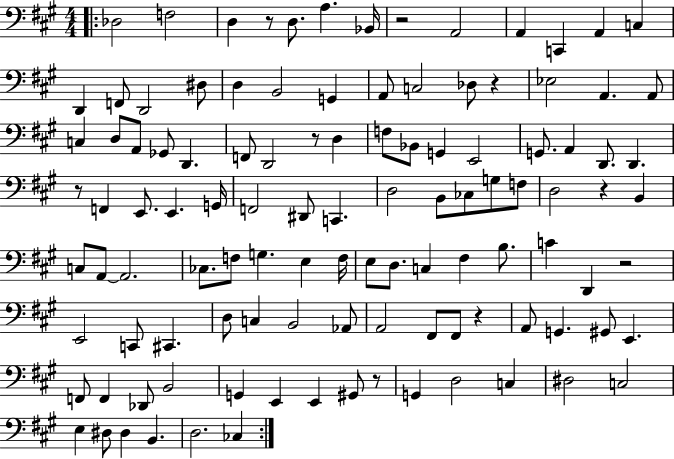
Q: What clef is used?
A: bass